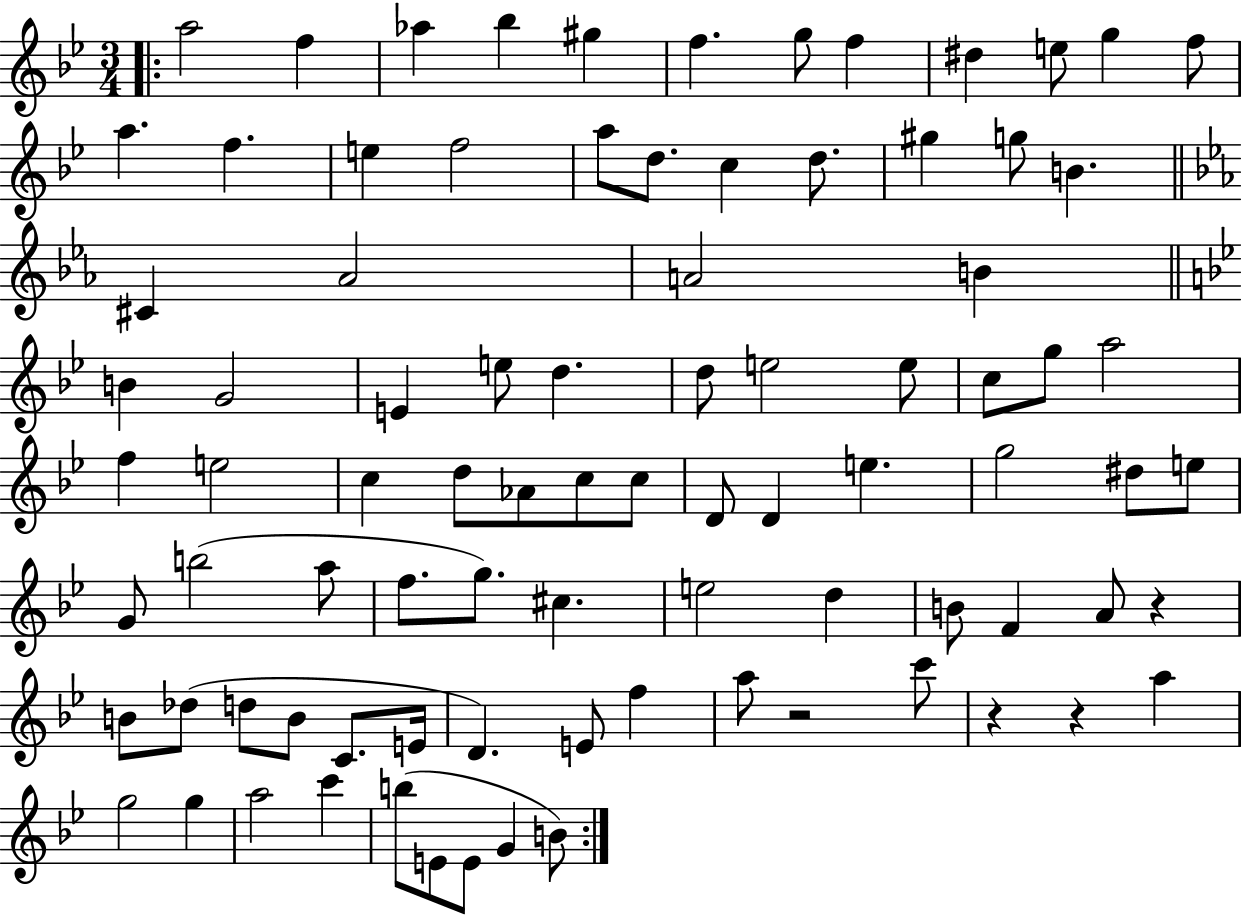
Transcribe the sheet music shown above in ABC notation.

X:1
T:
M:3/4
L:1/8
K:Bb
|: a4 f2 | _a2 b2 ^g2 | f3 g f2 | ^d2 =e g2 f |
a3 f3 | =e2 f4 | a d3/2 c2 d3/2 | ^g2 =g =B3 ||
K:Cm
^C2 A4 | =A4 =B2 ||
K:Bb
=B2 G4 | =E2 =e d3 | d =e4 =e | c g a4 |
f2 =e4 | c2 d _A c c | D D2 =e3 | g4 ^d =e |
G (=b4 a | f3/2 g3/2) ^c3 | =e4 d2 | =B F2 A z2 |
=B (_d =d =B C3/2 =E/2 | D3) =E f2 | a z4 c' | z2 z2 a2 |
g4 g2 | a4 c'2 | (=b =E =E G2 =B) :|